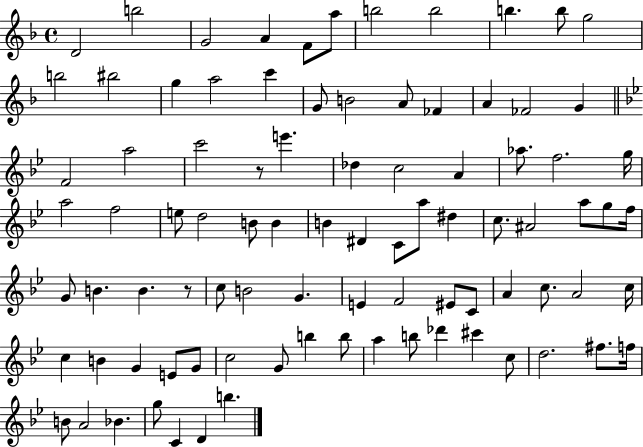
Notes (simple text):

D4/h B5/h G4/h A4/q F4/e A5/e B5/h B5/h B5/q. B5/e G5/h B5/h B#5/h G5/q A5/h C6/q G4/e B4/h A4/e Fb4/q A4/q Fb4/h G4/q F4/h A5/h C6/h R/e E6/q. Db5/q C5/h A4/q Ab5/e. F5/h. G5/s A5/h F5/h E5/e D5/h B4/e B4/q B4/q D#4/q C4/e A5/e D#5/q C5/e. A#4/h A5/e G5/e F5/s G4/e B4/q. B4/q. R/e C5/e B4/h G4/q. E4/q F4/h E#4/e C4/e A4/q C5/e. A4/h C5/s C5/q B4/q G4/q E4/e G4/e C5/h G4/e B5/q B5/e A5/q B5/e Db6/q C#6/q C5/e D5/h. F#5/e. F5/s B4/e A4/h Bb4/q. G5/e C4/q D4/q B5/q.